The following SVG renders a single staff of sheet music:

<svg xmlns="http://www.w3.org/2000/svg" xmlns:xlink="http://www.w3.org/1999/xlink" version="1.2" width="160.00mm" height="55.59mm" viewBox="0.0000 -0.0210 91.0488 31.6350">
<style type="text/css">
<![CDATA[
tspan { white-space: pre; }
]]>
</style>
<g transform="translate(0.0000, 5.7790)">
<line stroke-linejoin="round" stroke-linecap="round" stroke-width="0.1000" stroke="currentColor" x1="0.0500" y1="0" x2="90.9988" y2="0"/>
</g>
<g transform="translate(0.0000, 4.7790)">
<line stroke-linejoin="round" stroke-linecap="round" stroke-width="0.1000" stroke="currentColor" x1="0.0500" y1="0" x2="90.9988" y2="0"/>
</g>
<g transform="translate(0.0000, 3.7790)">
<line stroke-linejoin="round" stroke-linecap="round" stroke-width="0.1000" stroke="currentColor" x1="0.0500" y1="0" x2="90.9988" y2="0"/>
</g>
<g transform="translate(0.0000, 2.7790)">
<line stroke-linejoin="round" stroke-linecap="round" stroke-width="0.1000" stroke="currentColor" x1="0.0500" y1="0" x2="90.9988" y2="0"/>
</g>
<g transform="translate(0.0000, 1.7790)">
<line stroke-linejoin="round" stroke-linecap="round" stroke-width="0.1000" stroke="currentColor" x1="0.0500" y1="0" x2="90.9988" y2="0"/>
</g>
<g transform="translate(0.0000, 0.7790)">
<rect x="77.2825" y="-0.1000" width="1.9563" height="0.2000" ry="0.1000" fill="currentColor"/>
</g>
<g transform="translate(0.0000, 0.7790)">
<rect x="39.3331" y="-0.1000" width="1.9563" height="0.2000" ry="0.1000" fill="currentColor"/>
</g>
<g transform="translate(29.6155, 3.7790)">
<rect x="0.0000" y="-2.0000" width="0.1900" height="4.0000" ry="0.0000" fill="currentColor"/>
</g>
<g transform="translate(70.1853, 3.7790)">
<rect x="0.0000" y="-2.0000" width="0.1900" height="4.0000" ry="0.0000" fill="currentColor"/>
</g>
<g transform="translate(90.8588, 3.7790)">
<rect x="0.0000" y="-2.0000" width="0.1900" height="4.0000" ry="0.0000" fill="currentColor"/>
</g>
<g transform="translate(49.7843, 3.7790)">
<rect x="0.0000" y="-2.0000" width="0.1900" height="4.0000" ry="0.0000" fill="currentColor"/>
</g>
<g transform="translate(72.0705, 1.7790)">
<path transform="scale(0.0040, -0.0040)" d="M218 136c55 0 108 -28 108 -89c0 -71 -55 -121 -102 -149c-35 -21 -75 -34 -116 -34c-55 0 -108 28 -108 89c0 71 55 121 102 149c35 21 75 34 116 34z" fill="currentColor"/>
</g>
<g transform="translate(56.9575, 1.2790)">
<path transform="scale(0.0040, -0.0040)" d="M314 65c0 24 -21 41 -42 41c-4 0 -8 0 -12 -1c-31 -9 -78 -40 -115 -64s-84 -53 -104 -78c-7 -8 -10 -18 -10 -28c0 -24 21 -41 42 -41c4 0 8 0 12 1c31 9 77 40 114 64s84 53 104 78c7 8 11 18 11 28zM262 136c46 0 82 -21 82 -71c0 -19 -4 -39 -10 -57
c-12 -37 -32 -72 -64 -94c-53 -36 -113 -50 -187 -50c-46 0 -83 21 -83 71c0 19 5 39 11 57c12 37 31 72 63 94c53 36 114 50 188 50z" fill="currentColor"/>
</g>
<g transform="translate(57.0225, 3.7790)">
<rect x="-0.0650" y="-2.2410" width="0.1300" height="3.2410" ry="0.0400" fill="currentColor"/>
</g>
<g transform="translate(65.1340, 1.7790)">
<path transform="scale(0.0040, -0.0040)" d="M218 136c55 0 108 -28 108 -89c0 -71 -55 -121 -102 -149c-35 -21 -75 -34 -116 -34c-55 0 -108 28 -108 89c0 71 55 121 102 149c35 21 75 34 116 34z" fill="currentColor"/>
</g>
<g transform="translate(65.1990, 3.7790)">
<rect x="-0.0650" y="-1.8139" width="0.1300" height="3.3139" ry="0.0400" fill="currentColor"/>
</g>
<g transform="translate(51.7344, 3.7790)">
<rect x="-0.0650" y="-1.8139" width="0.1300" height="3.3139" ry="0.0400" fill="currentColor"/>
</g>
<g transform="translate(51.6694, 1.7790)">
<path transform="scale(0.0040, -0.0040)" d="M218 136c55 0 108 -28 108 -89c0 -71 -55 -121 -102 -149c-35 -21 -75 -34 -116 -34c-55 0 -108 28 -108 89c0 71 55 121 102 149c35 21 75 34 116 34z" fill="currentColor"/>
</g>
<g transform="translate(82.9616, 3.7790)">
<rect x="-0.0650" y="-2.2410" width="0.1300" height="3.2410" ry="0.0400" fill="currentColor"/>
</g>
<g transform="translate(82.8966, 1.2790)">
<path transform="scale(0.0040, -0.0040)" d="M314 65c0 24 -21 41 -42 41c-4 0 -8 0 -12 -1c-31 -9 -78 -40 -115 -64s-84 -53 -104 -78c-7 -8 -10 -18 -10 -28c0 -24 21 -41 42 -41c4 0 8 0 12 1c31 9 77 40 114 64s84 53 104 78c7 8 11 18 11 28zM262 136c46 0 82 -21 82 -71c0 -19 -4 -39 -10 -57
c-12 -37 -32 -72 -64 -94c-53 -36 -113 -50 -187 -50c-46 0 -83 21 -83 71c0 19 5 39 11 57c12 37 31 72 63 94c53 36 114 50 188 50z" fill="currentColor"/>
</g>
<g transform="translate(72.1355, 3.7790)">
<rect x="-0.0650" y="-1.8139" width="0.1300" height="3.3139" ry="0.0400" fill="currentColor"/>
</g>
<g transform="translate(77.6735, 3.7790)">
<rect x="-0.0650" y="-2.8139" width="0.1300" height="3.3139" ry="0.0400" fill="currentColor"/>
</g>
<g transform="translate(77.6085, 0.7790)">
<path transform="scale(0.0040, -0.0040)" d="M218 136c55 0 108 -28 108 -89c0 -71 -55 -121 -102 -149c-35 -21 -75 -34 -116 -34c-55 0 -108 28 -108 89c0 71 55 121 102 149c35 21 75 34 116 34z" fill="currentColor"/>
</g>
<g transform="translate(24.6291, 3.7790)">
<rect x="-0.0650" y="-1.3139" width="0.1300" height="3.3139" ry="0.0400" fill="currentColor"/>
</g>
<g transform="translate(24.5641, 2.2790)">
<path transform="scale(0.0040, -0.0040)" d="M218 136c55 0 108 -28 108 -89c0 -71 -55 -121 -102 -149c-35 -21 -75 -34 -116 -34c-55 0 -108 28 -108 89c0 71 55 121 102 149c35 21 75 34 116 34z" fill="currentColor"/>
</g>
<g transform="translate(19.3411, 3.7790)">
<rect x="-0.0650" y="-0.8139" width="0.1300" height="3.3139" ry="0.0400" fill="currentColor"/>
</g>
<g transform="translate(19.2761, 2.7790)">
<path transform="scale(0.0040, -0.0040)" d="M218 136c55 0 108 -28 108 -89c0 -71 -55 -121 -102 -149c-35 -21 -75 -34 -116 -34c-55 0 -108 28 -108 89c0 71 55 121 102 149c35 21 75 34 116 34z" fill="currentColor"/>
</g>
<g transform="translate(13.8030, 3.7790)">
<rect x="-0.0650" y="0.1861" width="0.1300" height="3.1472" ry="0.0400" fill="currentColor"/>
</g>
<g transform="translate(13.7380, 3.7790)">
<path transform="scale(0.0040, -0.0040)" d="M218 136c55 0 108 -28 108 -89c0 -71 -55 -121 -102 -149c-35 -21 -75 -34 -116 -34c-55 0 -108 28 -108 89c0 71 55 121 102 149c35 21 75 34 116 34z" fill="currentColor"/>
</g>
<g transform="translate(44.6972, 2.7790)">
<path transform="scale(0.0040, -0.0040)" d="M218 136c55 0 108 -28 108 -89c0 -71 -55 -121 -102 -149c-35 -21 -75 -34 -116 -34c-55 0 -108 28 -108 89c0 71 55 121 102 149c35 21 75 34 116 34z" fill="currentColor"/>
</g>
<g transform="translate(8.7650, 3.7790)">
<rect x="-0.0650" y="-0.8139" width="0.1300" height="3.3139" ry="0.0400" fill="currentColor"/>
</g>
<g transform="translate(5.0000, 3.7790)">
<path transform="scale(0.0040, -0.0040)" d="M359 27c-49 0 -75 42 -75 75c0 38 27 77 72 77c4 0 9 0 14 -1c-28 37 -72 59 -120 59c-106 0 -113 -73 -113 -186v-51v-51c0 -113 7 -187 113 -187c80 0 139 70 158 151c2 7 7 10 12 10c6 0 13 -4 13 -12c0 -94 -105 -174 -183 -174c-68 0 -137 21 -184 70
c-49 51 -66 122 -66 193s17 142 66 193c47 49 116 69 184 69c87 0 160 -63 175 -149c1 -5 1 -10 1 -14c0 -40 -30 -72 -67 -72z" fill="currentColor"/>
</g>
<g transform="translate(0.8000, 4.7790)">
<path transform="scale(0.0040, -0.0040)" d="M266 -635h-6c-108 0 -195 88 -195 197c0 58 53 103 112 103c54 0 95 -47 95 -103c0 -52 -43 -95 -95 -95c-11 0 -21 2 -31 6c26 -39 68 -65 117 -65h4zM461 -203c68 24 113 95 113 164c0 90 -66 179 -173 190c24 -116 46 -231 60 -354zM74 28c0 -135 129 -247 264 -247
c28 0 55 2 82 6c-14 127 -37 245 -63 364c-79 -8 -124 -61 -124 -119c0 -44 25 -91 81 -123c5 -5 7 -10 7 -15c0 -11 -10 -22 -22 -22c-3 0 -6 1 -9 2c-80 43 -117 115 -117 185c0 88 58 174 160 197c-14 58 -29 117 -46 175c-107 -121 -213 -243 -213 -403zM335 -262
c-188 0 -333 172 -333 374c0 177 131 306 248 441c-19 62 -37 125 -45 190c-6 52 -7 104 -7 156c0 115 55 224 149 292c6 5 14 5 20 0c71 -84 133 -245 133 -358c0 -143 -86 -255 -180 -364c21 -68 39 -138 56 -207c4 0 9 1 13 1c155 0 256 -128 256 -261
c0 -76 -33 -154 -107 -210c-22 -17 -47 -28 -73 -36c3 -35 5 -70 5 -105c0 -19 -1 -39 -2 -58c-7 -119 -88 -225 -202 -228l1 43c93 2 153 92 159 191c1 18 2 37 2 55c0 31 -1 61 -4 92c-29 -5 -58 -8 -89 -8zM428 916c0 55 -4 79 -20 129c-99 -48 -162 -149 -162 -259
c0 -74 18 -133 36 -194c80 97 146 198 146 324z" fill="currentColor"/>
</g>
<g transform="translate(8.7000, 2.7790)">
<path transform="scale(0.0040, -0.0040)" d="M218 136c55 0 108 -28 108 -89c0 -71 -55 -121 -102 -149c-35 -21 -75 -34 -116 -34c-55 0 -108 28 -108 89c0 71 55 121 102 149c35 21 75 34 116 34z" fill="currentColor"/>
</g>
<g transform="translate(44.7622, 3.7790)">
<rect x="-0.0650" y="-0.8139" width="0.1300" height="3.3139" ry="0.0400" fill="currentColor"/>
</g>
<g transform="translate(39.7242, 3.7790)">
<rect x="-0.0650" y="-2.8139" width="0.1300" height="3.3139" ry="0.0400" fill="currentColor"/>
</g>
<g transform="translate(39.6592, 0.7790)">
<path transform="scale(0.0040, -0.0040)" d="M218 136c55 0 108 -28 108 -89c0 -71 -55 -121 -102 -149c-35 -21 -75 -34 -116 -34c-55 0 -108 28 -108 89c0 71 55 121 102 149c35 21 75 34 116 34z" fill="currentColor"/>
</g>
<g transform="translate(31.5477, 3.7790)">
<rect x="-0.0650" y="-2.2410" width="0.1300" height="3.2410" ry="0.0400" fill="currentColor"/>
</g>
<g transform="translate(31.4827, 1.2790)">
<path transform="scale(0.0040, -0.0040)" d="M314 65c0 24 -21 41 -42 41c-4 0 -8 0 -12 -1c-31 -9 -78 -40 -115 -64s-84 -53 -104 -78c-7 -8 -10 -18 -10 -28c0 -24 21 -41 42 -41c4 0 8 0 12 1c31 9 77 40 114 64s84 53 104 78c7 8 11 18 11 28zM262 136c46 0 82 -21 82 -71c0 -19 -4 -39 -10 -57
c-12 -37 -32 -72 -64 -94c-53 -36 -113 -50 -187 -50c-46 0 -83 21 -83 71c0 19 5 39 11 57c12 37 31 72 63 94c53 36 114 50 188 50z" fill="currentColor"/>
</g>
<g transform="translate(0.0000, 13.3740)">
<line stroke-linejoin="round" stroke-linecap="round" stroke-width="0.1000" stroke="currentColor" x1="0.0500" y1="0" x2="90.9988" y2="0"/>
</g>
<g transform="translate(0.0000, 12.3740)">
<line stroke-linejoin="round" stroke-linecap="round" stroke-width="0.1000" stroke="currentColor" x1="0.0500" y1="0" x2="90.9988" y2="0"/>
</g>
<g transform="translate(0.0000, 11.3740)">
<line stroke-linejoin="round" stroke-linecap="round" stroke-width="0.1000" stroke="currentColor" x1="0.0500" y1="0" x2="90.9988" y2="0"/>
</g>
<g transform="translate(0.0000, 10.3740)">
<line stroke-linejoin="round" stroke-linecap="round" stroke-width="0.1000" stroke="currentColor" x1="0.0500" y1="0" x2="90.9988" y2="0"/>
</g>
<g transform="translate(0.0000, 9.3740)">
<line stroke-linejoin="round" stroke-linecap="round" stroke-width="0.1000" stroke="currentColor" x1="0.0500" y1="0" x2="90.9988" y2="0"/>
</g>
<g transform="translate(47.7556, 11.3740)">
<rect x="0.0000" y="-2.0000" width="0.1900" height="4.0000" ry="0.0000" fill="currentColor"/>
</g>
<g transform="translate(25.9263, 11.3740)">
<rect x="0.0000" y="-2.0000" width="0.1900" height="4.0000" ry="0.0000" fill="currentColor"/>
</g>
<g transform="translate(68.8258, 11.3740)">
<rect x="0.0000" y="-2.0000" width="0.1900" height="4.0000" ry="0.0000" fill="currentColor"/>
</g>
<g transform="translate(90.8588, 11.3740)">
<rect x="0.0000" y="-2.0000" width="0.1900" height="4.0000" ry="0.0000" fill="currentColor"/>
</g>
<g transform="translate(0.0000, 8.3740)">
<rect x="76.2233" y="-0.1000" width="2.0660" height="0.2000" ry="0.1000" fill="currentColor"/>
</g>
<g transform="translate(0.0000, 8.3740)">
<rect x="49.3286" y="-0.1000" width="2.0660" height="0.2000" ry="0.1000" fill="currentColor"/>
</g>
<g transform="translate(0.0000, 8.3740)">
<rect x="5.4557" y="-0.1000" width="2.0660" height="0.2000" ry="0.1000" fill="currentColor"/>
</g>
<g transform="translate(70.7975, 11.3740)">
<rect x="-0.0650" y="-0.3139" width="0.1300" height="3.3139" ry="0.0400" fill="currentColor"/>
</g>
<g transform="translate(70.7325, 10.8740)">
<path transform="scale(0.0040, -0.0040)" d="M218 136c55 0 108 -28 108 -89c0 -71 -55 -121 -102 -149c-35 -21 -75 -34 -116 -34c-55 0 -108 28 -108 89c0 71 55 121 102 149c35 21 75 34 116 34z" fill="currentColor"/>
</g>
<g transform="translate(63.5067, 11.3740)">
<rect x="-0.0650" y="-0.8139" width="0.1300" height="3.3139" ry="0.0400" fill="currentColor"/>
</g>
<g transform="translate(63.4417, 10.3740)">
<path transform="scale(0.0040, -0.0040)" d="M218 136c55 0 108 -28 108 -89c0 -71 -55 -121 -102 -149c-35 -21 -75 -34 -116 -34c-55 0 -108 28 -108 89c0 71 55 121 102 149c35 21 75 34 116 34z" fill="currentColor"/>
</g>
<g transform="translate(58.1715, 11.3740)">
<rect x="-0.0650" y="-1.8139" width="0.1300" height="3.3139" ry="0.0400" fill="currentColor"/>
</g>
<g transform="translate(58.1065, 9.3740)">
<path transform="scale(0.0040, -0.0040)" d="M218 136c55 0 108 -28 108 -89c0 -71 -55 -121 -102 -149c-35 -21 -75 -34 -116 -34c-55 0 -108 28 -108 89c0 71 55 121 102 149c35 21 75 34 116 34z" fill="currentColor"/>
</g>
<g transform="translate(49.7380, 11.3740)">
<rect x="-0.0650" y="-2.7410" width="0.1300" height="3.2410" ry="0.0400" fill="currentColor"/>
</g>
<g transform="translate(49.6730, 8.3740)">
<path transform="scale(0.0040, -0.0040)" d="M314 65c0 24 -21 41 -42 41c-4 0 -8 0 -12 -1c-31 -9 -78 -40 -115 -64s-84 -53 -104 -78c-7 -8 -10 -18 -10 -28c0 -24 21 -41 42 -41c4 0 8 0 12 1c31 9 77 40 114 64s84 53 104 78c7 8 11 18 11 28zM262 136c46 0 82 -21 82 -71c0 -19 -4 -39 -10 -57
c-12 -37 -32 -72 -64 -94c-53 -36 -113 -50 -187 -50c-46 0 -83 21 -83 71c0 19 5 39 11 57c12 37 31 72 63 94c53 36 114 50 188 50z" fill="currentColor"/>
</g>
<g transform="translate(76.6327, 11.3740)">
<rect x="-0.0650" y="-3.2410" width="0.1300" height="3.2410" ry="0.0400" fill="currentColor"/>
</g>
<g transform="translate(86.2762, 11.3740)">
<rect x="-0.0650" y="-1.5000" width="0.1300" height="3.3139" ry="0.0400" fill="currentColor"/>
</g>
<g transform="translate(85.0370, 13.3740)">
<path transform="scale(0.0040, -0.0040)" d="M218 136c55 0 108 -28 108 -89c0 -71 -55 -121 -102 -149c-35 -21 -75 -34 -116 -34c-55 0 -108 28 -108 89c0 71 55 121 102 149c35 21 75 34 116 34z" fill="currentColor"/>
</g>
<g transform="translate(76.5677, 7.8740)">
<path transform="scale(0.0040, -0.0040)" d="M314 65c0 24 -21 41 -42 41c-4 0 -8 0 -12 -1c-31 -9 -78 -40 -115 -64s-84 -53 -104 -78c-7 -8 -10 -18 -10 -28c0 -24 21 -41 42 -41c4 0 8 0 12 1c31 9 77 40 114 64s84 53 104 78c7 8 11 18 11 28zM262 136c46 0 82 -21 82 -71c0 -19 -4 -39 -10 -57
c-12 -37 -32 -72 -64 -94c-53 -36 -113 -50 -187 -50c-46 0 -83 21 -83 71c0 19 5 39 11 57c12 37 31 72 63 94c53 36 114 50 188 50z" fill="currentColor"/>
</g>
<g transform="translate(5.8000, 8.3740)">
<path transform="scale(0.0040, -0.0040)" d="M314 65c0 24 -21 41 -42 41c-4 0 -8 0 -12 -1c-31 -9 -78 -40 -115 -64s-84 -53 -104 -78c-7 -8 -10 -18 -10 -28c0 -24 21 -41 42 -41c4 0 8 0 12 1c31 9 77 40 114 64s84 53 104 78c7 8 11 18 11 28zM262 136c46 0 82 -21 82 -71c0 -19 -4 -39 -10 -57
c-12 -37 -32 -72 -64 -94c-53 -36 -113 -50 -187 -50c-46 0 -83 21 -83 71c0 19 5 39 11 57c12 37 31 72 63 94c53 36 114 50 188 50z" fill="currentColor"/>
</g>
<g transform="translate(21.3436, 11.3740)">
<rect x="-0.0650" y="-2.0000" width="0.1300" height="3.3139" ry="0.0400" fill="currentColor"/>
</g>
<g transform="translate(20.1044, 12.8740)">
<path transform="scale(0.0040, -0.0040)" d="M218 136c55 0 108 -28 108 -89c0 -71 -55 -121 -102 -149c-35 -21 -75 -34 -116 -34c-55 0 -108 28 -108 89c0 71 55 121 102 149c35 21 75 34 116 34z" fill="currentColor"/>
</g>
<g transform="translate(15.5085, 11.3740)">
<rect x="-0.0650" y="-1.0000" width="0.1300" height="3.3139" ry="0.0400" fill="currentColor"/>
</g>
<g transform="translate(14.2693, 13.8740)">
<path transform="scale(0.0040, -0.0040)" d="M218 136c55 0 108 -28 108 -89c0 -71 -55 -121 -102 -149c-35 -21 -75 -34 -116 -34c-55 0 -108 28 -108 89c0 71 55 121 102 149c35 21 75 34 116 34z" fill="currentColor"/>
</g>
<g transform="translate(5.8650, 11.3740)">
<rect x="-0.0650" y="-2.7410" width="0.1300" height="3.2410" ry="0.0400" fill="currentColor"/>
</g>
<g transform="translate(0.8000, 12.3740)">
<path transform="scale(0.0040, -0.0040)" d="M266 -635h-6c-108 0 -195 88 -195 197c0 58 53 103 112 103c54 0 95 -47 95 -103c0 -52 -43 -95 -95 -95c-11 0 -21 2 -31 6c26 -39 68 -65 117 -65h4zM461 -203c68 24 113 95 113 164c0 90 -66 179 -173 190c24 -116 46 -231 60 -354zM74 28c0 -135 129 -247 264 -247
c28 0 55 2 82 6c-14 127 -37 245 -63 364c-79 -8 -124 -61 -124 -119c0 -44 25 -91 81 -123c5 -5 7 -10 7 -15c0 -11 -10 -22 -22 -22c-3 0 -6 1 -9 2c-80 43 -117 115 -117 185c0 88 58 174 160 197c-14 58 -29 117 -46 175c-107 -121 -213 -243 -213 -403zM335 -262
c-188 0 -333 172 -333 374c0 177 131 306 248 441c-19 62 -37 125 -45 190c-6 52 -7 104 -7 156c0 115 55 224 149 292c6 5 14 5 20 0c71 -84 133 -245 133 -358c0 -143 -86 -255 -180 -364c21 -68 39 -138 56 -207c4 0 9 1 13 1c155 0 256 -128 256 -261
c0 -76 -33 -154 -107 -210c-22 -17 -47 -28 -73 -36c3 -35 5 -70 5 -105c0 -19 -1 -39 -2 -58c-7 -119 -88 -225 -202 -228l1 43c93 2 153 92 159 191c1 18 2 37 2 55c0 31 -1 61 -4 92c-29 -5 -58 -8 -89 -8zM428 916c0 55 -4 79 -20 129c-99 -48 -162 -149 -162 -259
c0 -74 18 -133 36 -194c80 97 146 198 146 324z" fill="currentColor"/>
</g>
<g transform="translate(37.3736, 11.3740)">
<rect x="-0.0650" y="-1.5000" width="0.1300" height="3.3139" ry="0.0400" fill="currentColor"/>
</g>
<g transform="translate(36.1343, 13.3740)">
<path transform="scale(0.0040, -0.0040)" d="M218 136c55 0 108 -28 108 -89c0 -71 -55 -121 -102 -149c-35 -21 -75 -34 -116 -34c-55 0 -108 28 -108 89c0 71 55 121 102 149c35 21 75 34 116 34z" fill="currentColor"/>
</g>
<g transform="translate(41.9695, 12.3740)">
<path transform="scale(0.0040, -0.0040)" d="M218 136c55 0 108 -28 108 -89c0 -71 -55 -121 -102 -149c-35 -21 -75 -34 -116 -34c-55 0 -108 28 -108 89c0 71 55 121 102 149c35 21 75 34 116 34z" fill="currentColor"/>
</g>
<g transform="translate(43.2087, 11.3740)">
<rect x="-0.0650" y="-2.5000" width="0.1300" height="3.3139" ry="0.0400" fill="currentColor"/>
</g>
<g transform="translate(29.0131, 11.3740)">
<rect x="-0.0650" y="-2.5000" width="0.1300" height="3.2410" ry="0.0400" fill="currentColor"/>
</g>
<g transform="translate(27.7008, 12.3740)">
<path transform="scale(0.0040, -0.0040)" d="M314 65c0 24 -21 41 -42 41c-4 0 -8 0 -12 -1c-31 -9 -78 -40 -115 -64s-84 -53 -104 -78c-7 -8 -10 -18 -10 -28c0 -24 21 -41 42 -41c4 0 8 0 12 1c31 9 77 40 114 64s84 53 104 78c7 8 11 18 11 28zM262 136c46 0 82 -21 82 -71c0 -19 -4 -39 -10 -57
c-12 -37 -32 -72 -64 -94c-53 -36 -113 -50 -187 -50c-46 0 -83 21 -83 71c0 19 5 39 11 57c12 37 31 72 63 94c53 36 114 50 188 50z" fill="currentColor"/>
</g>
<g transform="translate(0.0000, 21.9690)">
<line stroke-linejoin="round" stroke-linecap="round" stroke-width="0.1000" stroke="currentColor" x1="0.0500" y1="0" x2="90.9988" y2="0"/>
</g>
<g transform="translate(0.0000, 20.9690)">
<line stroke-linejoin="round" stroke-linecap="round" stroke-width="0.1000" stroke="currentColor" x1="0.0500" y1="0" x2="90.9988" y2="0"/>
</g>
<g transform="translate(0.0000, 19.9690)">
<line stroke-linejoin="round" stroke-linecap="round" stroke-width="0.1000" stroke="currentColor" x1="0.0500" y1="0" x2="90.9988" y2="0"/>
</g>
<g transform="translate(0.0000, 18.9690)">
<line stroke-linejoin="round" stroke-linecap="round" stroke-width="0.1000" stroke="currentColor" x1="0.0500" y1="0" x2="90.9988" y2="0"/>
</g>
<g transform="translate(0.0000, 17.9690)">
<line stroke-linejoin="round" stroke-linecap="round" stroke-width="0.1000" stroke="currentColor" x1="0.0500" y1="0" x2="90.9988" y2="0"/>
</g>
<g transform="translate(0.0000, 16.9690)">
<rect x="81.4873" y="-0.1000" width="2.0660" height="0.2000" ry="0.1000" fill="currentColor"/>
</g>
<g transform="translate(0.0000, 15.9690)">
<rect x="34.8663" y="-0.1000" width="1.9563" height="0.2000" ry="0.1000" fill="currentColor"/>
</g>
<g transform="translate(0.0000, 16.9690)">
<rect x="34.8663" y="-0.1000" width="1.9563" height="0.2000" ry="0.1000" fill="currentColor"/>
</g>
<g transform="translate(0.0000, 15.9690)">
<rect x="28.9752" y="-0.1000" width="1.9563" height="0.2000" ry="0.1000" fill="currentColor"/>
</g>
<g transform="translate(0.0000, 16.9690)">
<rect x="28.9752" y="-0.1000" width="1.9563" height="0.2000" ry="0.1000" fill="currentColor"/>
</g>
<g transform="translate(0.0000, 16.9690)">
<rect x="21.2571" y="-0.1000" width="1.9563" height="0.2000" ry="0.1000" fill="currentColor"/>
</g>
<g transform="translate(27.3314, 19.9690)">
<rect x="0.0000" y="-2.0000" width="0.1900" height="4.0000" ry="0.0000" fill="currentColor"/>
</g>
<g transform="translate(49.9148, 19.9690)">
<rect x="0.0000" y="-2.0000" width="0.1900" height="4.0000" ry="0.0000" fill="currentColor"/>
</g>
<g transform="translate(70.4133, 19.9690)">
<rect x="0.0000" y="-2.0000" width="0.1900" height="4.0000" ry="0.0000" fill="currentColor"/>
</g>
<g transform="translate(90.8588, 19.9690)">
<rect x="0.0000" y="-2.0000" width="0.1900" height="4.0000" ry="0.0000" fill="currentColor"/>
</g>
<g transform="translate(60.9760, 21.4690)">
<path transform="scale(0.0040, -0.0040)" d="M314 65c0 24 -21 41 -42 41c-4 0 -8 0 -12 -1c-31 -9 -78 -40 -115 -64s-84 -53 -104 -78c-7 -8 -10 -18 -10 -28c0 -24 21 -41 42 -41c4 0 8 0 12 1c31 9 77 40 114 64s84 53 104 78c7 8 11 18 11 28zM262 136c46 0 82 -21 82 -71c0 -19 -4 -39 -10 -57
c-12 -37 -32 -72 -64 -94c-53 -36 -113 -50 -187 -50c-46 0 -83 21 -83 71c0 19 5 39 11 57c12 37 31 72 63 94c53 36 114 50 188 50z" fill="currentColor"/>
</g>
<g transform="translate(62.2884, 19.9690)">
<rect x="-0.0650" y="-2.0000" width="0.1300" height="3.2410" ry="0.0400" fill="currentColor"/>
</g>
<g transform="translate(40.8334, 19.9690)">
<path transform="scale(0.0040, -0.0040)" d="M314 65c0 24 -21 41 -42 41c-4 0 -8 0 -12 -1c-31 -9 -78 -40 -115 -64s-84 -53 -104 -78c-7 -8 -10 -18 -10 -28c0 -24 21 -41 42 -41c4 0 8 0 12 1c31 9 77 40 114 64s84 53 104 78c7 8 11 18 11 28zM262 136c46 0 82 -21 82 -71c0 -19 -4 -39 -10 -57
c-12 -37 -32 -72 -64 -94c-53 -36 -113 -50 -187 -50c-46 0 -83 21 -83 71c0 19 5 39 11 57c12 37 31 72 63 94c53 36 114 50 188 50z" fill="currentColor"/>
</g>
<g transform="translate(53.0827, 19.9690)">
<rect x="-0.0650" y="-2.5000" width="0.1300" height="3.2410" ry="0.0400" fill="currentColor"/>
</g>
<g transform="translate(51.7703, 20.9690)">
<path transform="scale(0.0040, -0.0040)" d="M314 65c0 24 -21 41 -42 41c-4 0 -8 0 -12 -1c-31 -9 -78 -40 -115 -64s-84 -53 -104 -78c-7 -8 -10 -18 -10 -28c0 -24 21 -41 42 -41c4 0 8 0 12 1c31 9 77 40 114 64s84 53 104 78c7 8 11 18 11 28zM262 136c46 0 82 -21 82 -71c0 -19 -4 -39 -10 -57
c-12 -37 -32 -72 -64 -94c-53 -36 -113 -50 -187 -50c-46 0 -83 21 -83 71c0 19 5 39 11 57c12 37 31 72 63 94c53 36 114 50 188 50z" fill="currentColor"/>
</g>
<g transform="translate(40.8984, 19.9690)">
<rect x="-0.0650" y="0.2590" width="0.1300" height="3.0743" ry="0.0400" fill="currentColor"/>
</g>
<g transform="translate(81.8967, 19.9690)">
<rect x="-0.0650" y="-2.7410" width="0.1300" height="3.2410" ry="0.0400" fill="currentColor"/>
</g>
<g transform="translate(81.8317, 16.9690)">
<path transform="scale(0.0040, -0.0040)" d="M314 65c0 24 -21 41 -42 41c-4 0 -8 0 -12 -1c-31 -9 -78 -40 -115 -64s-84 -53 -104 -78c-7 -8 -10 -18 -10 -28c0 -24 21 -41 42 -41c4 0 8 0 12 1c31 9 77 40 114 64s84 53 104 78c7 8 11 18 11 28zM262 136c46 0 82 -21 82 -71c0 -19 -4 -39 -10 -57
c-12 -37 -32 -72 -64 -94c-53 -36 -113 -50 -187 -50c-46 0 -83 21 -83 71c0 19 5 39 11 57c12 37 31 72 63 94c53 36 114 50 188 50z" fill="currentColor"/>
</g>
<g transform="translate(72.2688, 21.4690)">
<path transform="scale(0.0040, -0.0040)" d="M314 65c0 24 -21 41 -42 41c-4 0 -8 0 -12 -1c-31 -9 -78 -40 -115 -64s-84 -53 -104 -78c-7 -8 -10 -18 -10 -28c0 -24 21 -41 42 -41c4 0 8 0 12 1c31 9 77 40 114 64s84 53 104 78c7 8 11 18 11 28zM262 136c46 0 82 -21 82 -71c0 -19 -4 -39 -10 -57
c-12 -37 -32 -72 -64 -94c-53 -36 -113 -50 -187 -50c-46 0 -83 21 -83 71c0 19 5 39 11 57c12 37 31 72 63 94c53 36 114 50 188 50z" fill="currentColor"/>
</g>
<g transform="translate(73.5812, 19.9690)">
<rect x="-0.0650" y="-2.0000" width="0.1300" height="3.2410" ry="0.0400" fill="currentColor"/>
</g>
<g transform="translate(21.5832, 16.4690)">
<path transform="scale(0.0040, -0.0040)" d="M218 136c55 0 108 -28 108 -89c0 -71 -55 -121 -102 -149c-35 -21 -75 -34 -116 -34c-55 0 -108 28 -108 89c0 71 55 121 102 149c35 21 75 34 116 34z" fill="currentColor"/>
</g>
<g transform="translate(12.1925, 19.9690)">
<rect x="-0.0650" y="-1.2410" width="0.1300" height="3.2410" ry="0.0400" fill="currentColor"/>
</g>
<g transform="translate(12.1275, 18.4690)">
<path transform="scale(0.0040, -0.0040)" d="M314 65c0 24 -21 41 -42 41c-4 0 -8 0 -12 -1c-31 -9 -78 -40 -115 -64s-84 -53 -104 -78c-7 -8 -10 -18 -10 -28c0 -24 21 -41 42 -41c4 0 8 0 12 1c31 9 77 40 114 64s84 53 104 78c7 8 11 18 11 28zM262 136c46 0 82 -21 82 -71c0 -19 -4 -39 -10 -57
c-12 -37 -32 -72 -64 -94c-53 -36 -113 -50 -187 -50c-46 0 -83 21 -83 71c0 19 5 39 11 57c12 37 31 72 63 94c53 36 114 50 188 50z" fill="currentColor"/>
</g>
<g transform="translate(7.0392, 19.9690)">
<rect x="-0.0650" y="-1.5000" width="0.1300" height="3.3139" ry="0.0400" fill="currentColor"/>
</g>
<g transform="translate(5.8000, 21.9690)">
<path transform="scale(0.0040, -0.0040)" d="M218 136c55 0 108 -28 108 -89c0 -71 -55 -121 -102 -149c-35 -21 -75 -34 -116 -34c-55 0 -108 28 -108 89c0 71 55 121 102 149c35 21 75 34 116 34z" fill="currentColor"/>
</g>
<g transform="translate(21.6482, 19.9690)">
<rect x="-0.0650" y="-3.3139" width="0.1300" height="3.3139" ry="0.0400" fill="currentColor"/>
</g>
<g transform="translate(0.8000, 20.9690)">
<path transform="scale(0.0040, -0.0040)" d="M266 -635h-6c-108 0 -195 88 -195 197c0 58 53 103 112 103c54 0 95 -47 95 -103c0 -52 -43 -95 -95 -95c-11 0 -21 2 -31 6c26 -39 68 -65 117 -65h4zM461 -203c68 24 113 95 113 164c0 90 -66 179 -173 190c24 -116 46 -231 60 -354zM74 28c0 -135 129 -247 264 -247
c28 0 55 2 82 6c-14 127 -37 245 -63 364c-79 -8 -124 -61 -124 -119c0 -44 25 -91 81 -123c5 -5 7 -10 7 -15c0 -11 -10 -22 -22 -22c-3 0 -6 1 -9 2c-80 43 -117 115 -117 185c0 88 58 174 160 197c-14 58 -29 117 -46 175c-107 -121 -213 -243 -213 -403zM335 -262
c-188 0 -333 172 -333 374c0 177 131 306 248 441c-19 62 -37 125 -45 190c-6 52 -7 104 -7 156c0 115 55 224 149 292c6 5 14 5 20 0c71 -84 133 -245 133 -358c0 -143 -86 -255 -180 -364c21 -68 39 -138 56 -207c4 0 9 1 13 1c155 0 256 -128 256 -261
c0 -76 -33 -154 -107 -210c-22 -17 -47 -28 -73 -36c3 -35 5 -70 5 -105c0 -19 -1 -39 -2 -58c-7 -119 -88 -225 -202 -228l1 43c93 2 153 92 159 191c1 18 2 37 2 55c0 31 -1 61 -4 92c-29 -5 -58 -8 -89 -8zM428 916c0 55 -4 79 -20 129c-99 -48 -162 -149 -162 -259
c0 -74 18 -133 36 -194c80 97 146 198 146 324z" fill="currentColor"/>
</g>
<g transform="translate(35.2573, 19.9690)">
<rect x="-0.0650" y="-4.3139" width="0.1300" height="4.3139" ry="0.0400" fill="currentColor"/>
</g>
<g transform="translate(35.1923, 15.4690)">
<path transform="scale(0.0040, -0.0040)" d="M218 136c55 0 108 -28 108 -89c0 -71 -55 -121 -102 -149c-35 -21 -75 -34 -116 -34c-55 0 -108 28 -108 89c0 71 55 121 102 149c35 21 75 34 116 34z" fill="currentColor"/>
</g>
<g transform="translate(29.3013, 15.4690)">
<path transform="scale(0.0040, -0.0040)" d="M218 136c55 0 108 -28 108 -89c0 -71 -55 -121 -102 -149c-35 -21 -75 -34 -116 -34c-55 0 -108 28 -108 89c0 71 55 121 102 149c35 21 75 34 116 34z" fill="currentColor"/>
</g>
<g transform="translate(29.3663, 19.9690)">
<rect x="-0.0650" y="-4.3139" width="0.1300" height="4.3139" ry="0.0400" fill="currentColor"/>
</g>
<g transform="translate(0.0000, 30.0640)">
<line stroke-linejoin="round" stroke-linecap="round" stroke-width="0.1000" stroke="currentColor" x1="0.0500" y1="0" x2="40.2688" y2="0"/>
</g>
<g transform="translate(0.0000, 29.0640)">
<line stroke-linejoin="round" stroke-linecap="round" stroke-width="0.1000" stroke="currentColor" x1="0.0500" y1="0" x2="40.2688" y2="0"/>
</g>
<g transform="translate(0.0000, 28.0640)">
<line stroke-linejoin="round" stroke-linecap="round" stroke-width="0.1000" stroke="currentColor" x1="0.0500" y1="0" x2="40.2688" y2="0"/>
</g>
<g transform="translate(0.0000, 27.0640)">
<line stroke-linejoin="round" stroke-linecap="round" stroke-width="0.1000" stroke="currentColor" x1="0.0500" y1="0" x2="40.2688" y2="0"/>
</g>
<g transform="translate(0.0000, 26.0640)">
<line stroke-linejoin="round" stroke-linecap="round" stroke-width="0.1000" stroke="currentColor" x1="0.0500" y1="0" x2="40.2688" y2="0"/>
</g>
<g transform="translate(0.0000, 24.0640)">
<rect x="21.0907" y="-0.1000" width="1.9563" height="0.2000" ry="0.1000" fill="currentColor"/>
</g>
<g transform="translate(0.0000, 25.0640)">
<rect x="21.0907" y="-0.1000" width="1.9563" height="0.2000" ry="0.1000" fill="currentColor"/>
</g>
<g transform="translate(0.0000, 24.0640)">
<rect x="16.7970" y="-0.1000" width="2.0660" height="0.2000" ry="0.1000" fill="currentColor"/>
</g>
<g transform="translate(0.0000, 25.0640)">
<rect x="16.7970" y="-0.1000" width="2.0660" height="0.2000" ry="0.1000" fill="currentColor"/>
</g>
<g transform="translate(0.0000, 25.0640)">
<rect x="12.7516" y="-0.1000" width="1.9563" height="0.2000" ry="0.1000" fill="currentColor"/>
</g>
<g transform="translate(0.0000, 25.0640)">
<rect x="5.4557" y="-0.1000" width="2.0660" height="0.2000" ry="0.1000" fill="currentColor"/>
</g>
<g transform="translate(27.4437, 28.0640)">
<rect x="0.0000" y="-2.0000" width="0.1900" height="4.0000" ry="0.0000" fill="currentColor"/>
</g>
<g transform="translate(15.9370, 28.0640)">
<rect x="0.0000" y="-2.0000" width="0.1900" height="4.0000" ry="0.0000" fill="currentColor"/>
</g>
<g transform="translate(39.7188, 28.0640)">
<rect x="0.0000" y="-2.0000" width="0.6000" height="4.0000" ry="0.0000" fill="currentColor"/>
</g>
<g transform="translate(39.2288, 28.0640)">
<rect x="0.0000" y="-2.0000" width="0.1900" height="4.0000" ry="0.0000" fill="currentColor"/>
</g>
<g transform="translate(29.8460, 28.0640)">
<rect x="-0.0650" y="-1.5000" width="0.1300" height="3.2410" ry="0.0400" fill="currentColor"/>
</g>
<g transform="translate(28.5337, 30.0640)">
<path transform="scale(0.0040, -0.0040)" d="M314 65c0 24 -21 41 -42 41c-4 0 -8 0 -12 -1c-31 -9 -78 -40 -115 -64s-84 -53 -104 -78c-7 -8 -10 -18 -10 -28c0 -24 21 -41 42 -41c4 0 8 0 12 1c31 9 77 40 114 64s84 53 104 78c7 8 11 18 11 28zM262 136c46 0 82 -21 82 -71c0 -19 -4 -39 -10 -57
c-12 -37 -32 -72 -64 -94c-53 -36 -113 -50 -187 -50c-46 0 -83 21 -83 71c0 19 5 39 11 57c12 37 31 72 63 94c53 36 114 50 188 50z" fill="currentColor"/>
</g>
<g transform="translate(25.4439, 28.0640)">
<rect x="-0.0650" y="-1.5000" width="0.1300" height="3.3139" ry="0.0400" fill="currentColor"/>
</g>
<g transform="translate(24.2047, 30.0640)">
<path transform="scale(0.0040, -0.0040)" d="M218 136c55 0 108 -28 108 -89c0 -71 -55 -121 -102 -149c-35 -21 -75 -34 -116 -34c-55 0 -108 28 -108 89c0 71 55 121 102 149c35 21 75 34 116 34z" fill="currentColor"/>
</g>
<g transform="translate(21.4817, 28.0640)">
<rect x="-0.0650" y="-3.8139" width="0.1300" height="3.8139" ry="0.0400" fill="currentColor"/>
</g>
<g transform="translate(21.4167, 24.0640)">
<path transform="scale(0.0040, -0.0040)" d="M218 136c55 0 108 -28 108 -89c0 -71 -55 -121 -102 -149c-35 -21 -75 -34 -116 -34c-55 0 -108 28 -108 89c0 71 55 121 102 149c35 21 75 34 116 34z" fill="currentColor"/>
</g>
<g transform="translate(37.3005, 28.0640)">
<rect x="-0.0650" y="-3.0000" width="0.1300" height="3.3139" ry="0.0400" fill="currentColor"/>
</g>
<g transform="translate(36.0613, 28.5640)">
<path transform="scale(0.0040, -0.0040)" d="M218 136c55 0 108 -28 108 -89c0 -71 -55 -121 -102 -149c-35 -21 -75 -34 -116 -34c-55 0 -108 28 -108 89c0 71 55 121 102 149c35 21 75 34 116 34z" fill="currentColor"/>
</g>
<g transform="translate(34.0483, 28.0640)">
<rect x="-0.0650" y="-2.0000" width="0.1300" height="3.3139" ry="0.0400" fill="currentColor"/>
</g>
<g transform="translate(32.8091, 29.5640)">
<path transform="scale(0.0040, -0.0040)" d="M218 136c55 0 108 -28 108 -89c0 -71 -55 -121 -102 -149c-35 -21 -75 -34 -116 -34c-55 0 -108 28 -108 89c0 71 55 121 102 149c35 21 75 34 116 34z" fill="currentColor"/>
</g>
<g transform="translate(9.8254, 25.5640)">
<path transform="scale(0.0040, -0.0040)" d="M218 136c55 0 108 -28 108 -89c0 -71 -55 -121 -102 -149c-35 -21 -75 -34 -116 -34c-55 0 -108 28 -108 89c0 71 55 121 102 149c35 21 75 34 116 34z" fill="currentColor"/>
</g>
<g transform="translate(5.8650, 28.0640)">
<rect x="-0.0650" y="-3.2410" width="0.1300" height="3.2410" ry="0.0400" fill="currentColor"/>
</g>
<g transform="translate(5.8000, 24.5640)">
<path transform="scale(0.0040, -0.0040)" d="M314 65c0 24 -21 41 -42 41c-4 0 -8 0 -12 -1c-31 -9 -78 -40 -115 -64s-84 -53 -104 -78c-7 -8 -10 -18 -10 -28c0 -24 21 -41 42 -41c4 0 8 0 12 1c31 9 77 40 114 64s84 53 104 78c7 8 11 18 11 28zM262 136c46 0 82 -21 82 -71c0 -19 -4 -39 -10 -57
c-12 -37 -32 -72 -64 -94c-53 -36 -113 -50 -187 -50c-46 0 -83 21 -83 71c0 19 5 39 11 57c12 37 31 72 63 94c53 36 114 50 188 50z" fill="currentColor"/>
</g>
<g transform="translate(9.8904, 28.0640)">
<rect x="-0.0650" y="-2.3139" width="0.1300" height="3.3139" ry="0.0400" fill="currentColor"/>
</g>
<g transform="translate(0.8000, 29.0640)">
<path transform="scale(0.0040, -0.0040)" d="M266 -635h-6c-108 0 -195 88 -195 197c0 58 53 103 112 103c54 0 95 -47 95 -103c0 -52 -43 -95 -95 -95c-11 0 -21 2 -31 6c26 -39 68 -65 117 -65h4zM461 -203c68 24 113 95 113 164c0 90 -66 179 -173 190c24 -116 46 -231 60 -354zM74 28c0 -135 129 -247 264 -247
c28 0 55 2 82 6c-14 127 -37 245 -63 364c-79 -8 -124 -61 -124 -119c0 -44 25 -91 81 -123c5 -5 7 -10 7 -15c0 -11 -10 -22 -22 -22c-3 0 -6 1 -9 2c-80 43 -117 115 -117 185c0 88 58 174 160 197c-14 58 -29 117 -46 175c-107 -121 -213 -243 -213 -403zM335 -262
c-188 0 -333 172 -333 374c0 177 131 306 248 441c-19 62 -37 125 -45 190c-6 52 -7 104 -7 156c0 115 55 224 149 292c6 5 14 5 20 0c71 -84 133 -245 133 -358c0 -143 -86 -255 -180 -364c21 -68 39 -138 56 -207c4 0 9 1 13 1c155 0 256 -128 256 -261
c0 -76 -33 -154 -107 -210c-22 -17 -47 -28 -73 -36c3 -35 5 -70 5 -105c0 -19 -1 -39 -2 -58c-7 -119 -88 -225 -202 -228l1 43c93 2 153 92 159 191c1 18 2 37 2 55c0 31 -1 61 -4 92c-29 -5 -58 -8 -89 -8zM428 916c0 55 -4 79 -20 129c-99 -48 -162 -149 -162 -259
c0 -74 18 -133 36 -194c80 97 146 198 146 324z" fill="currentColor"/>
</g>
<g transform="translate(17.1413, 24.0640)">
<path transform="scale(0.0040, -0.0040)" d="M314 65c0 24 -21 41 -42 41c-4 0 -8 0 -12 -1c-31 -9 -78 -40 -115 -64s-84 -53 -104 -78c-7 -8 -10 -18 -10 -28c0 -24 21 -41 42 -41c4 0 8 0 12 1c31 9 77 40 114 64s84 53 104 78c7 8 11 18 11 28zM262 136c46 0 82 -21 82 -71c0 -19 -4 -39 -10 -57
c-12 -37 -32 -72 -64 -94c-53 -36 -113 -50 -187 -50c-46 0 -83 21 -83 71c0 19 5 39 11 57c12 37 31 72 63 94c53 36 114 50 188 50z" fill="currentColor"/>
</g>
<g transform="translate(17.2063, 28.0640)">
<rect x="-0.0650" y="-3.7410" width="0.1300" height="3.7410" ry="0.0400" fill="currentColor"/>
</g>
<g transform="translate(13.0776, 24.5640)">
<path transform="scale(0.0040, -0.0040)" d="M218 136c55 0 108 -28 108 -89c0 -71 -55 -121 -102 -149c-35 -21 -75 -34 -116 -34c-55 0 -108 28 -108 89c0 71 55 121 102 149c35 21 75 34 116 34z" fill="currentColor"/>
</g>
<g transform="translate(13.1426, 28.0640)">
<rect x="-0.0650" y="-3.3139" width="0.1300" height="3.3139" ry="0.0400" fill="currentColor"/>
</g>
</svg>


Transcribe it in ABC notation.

X:1
T:
M:C
L:1/8
K:C
d2 B2 d2 e2 | g4 a2 d2 | f2 g4 f2 | f2 a2 g4 |
a4 D2 F2 | G4 E2 G2 | a4 f2 d2 | c2 b4 E2 |
E2 e4 b2 | d'2 d'2 B4 | G4 F4 | F4 a4 |
b4 g2 b2 | c'4 c'2 E2 | E4 F2 A2 |]